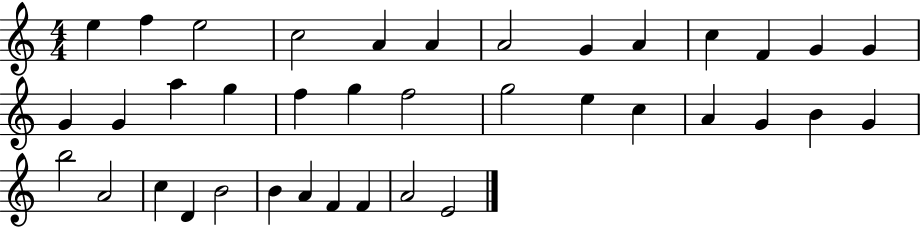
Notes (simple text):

E5/q F5/q E5/h C5/h A4/q A4/q A4/h G4/q A4/q C5/q F4/q G4/q G4/q G4/q G4/q A5/q G5/q F5/q G5/q F5/h G5/h E5/q C5/q A4/q G4/q B4/q G4/q B5/h A4/h C5/q D4/q B4/h B4/q A4/q F4/q F4/q A4/h E4/h